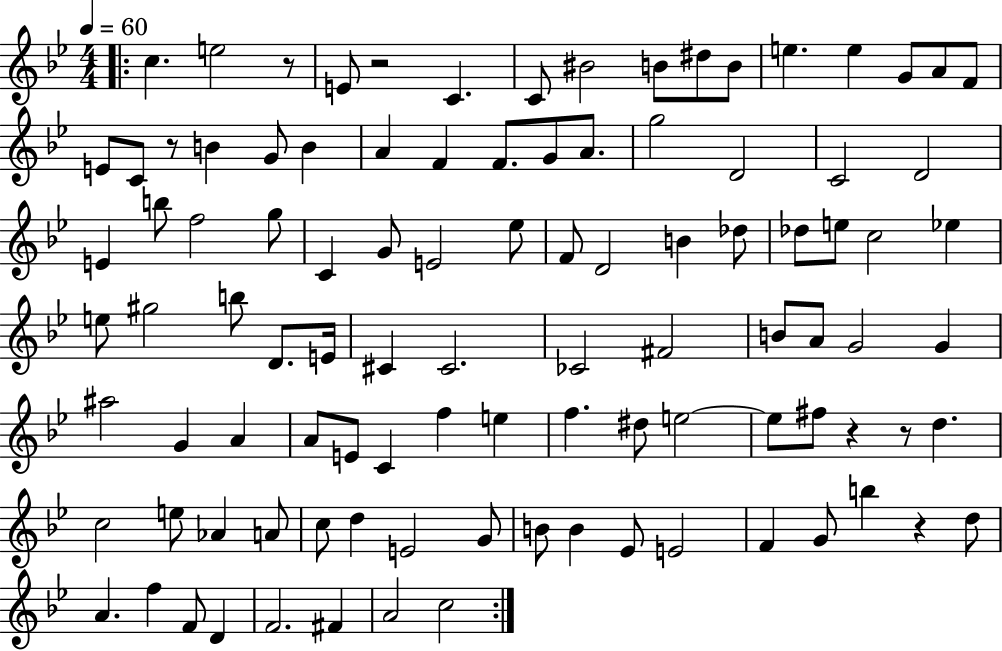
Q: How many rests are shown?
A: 6